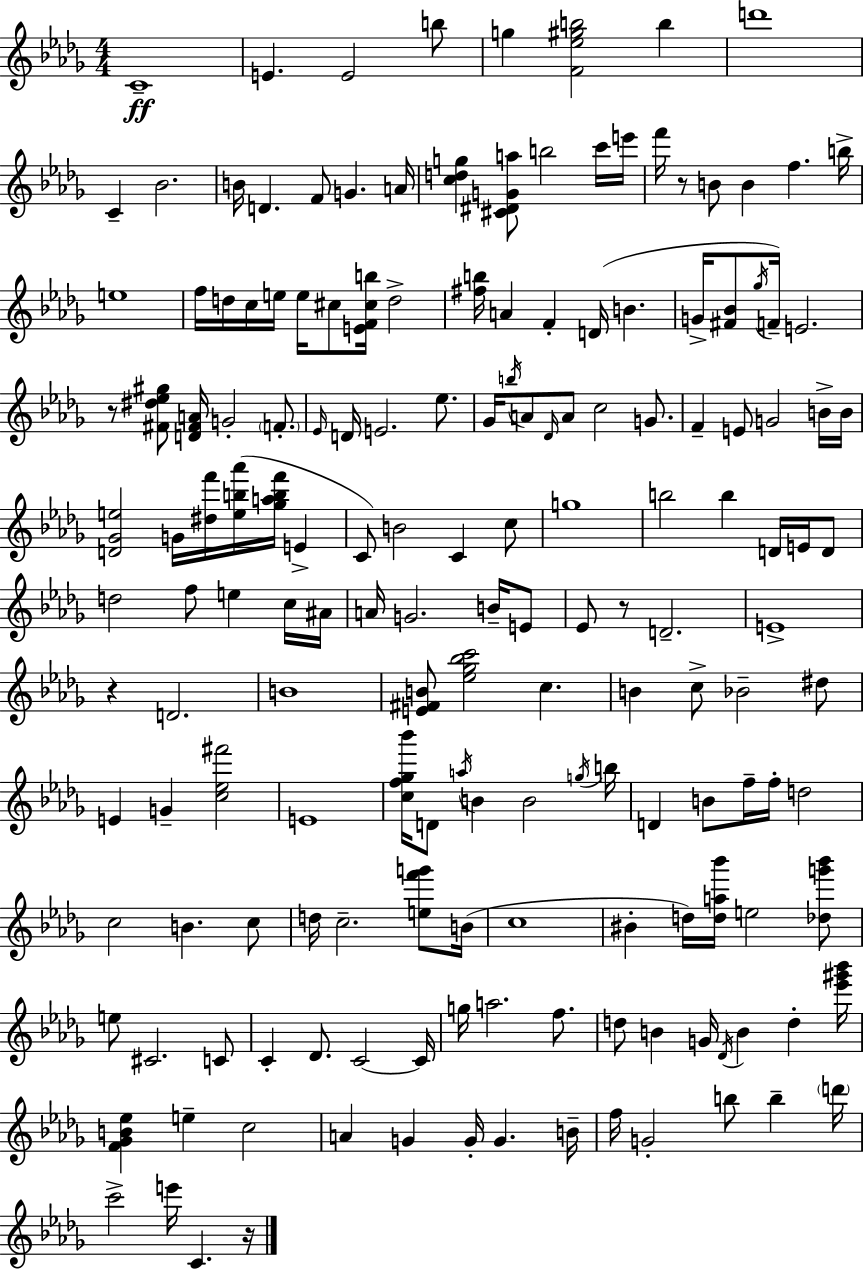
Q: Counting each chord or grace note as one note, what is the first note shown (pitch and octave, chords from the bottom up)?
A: C4